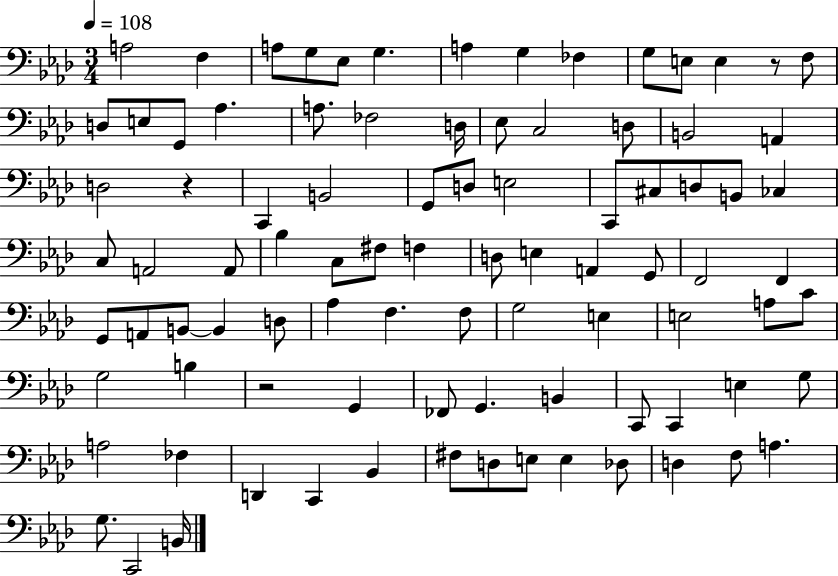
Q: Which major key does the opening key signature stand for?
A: Ab major